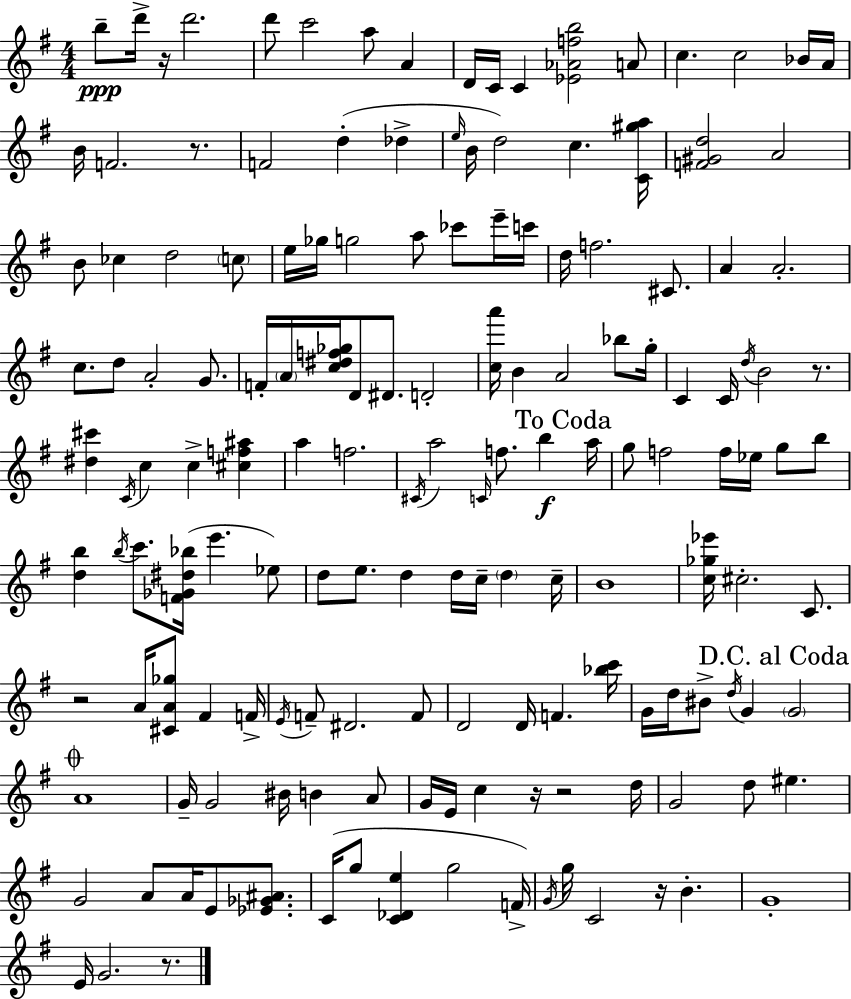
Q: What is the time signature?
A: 4/4